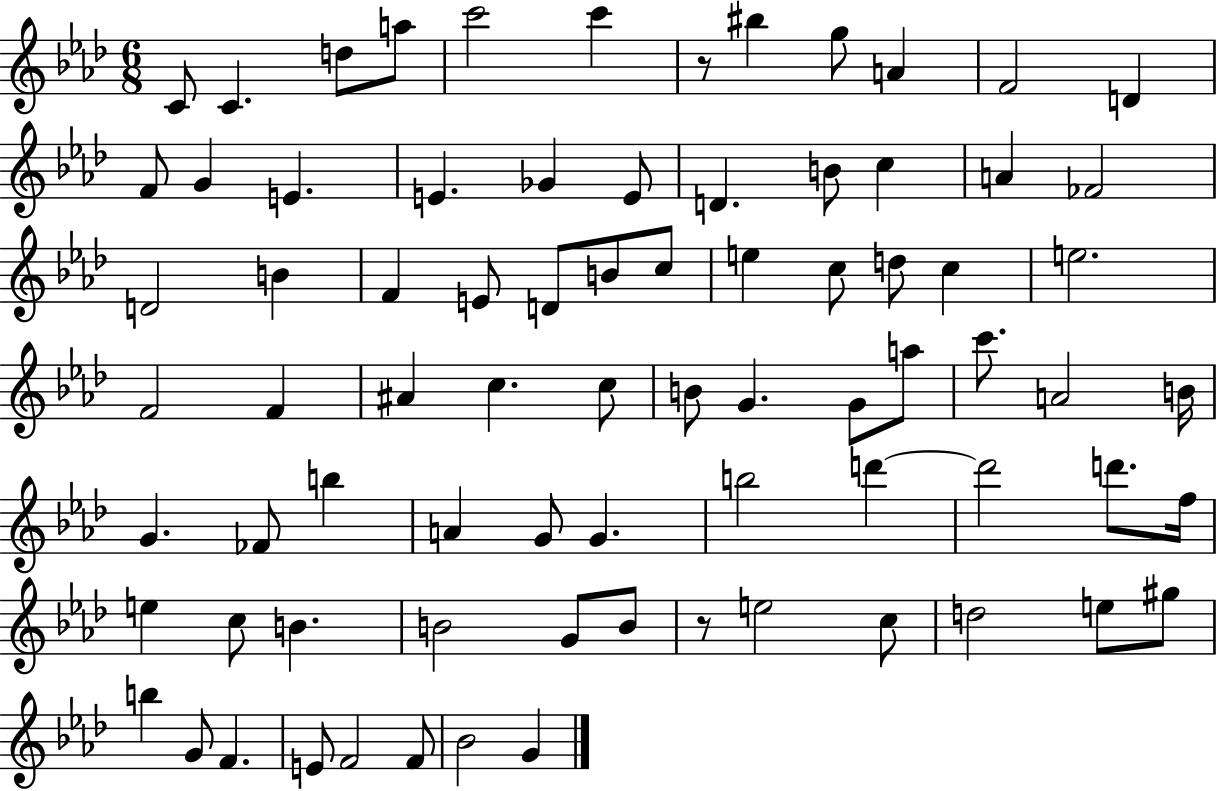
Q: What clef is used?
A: treble